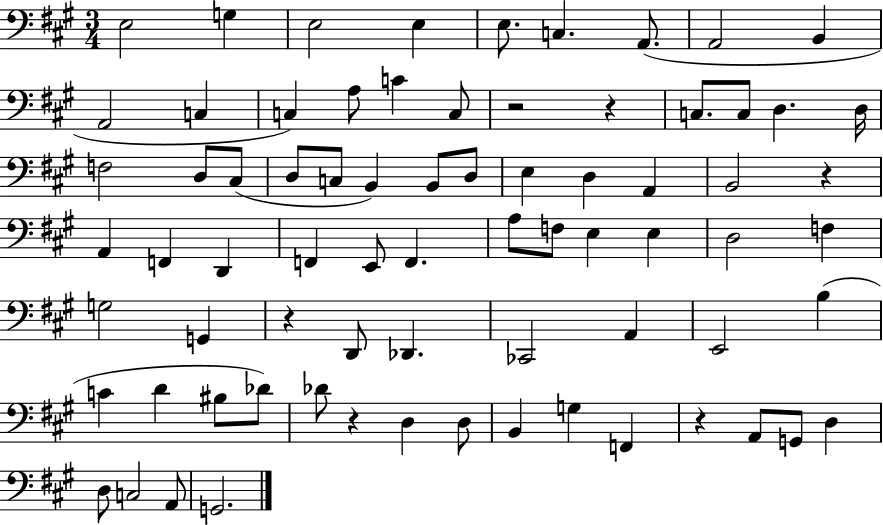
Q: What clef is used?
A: bass